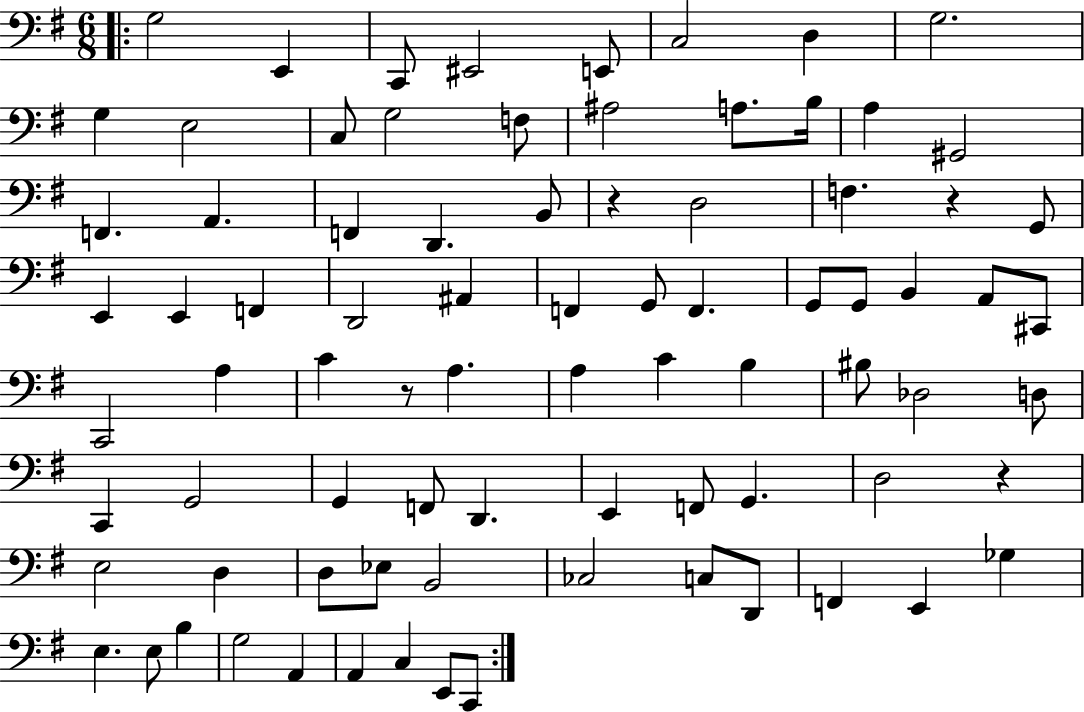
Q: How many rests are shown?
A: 4